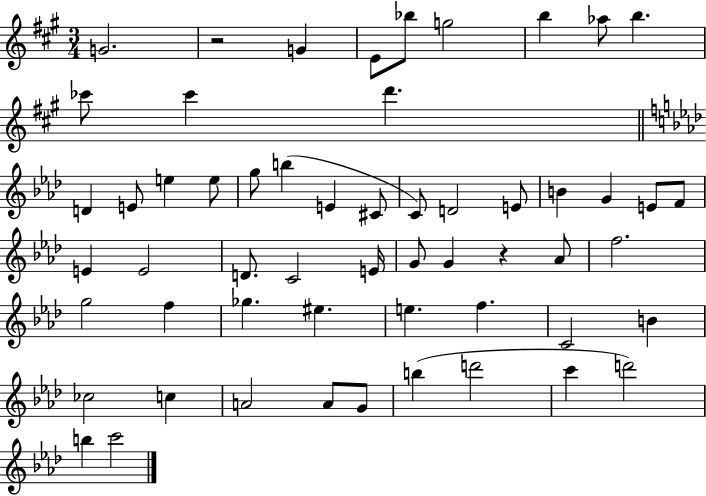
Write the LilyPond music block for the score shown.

{
  \clef treble
  \numericTimeSignature
  \time 3/4
  \key a \major
  g'2. | r2 g'4 | e'8 bes''8 g''2 | b''4 aes''8 b''4. | \break ces'''8 ces'''4 d'''4. | \bar "||" \break \key f \minor d'4 e'8 e''4 e''8 | g''8 b''4( e'4 cis'8 | c'8) d'2 e'8 | b'4 g'4 e'8 f'8 | \break e'4 e'2 | d'8. c'2 e'16 | g'8 g'4 r4 aes'8 | f''2. | \break g''2 f''4 | ges''4. eis''4. | e''4. f''4. | c'2 b'4 | \break ces''2 c''4 | a'2 a'8 g'8 | b''4( d'''2 | c'''4 d'''2) | \break b''4 c'''2 | \bar "|."
}